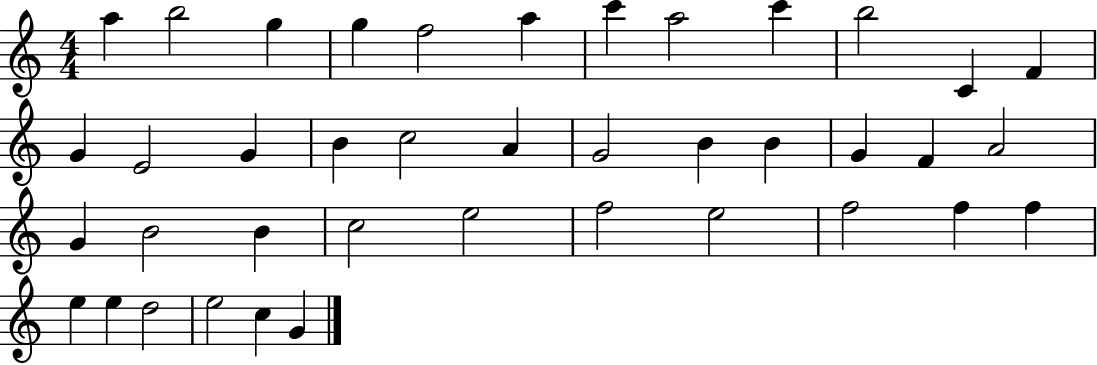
{
  \clef treble
  \numericTimeSignature
  \time 4/4
  \key c \major
  a''4 b''2 g''4 | g''4 f''2 a''4 | c'''4 a''2 c'''4 | b''2 c'4 f'4 | \break g'4 e'2 g'4 | b'4 c''2 a'4 | g'2 b'4 b'4 | g'4 f'4 a'2 | \break g'4 b'2 b'4 | c''2 e''2 | f''2 e''2 | f''2 f''4 f''4 | \break e''4 e''4 d''2 | e''2 c''4 g'4 | \bar "|."
}